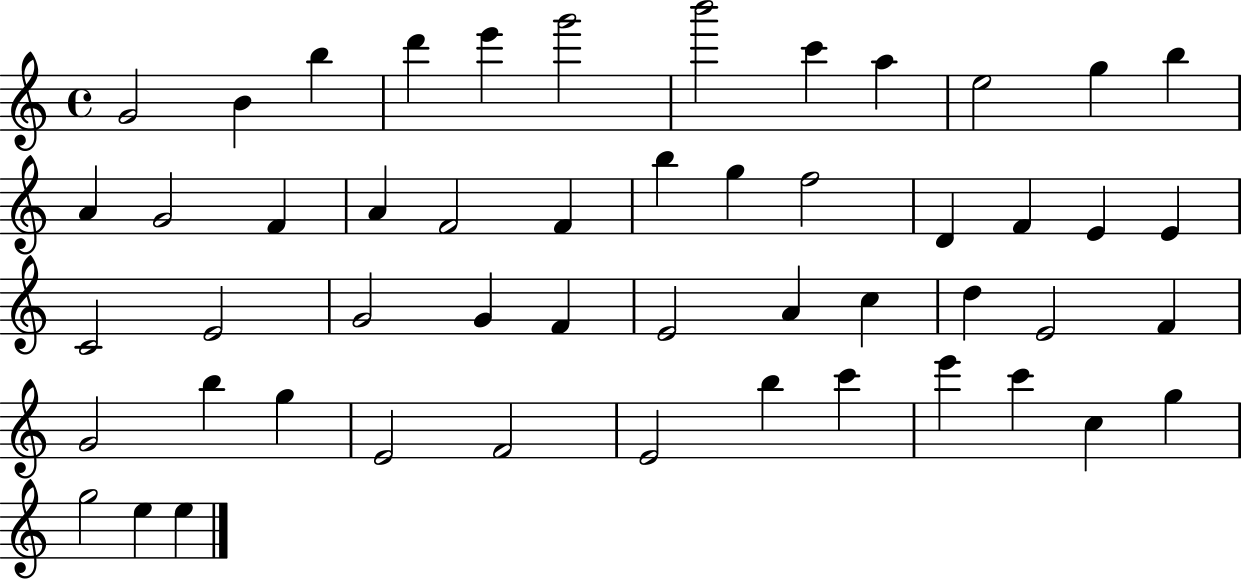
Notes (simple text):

G4/h B4/q B5/q D6/q E6/q G6/h B6/h C6/q A5/q E5/h G5/q B5/q A4/q G4/h F4/q A4/q F4/h F4/q B5/q G5/q F5/h D4/q F4/q E4/q E4/q C4/h E4/h G4/h G4/q F4/q E4/h A4/q C5/q D5/q E4/h F4/q G4/h B5/q G5/q E4/h F4/h E4/h B5/q C6/q E6/q C6/q C5/q G5/q G5/h E5/q E5/q